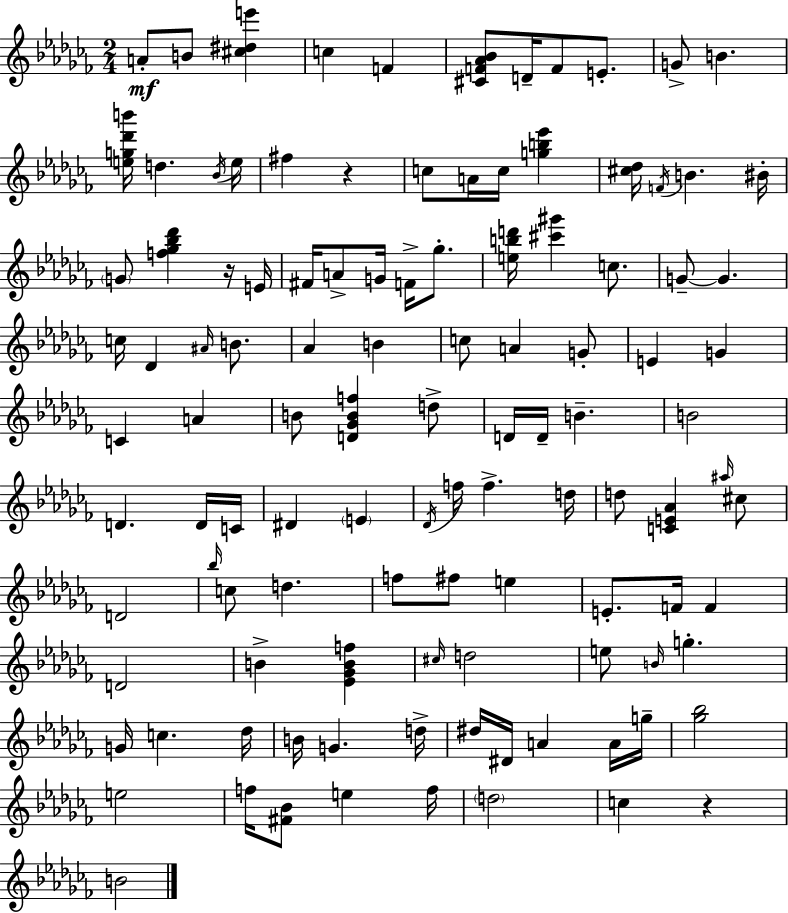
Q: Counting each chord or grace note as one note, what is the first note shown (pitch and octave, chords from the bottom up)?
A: A4